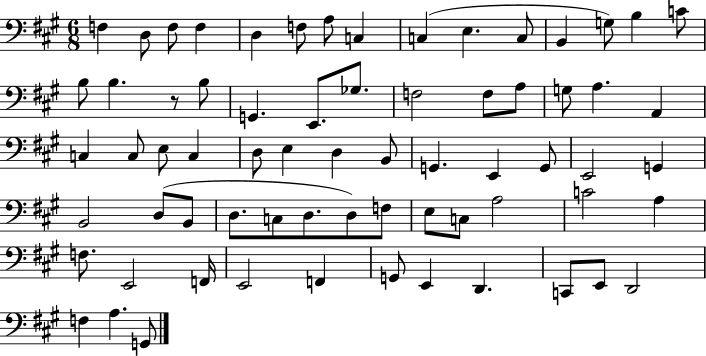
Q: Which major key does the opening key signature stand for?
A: A major